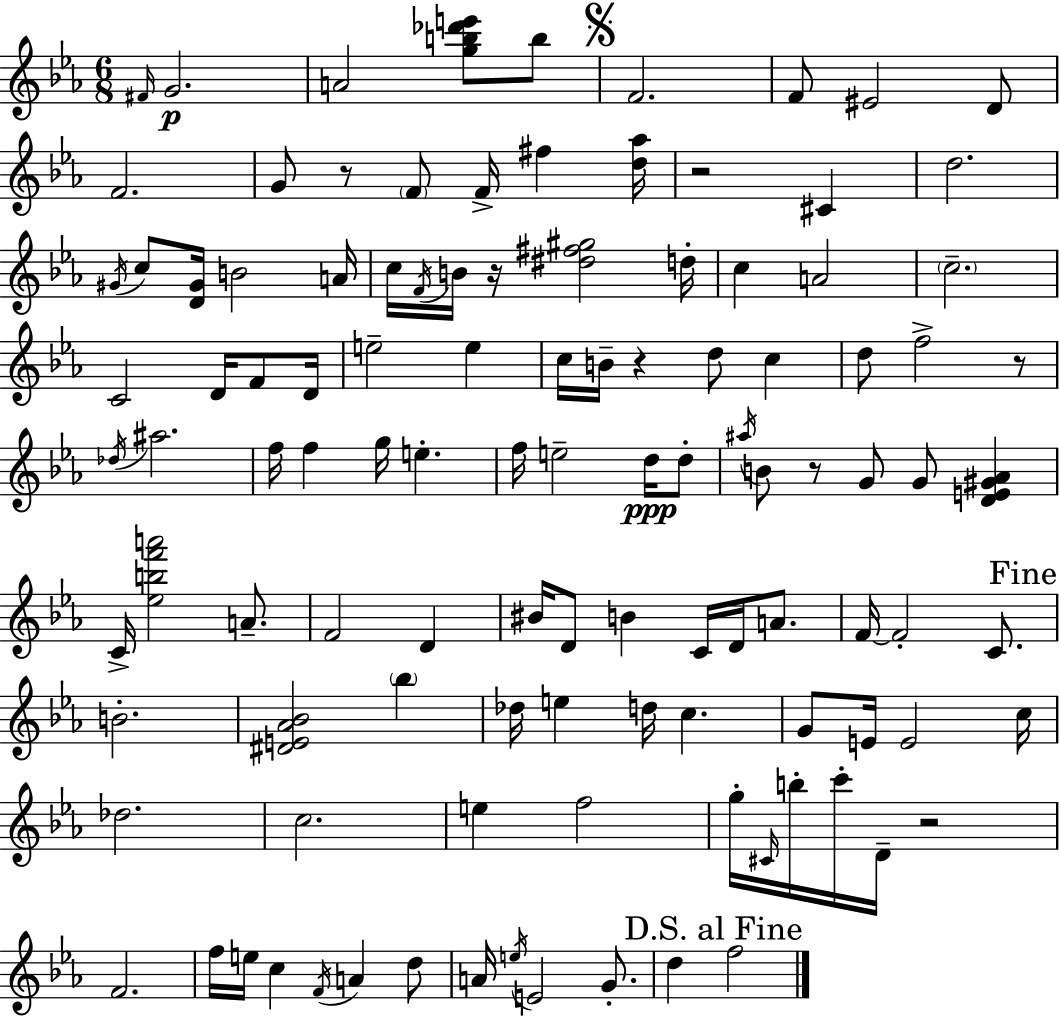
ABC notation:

X:1
T:
M:6/8
L:1/8
K:Eb
{^F/2} !p!G6 | =A4 [g=b_d'=e'] =b !segno!| F6 | F ^E4 D |
F6 | G z F !accent!F/2 ^f2 [da]/2 | z4 ^C2 | d6 |
{/^G/2} c [D^G]/2 =B4 =A/2 | c/2 {/F/2} =B/2 z/2 [^d^f^g]4 .=d/2 | c2 =A4 | !tenuto!c6 |
C4 D/2 F D/2 | !tenuto!=e4 =e2 | c/2 !tenuto!=B/2 z2 d c2 | d !accent!f4 z |
{/_d/2} ^a6 | f/2 f2 g/2 .=e3 | f/2 !tenuto!=e4 !ppp!d/2 .d | {/^a/2} =B z G G [D=E^G_A]2 |
!accent!C/2 [e=bf'=a']4 !tenuto!=A3/2 | F4 D2 | ^B/2 D =B2 C/2 D/2 =A3/2 | F/2- .F4 C3/2 "^Fine"|
.=B6 | [^D=EAB]4 b2 | _d/2 =e2 =d/2 c3 | G =E/2 =E4 c/2 |
_d6 | c6 | =e2 f4 | .g/2 {^C/2} .=b/2 .=c'/2 !tenuto!D/2 z4 |
F6 | f/2 =e/2 c2 {/F/2} =A2 d | =A/2 {/=e/2} =E4 .G3/2 | d2 f4 "^D.S. al Fine"|]